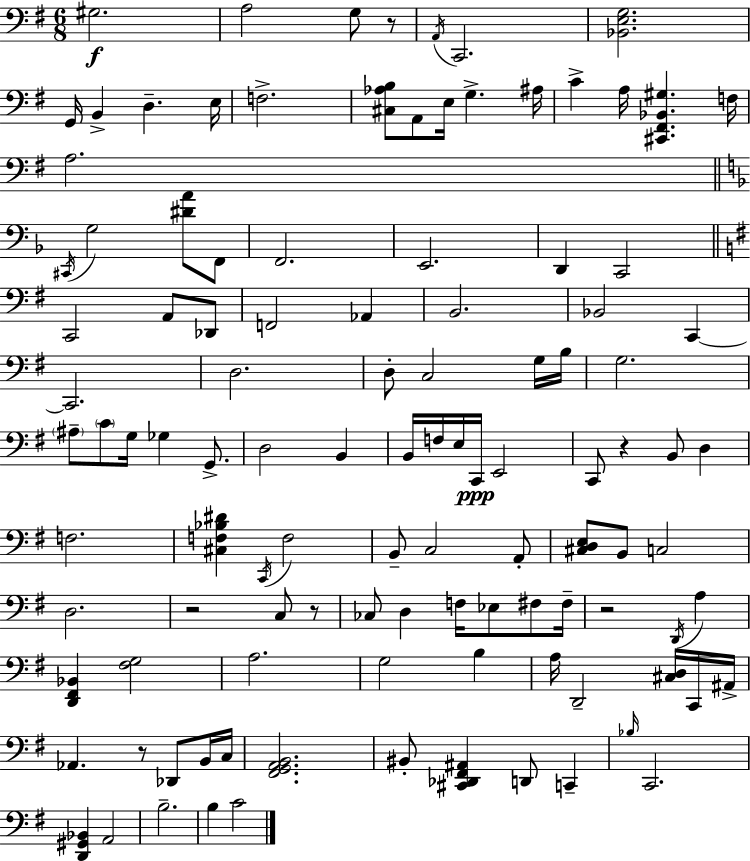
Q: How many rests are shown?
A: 6